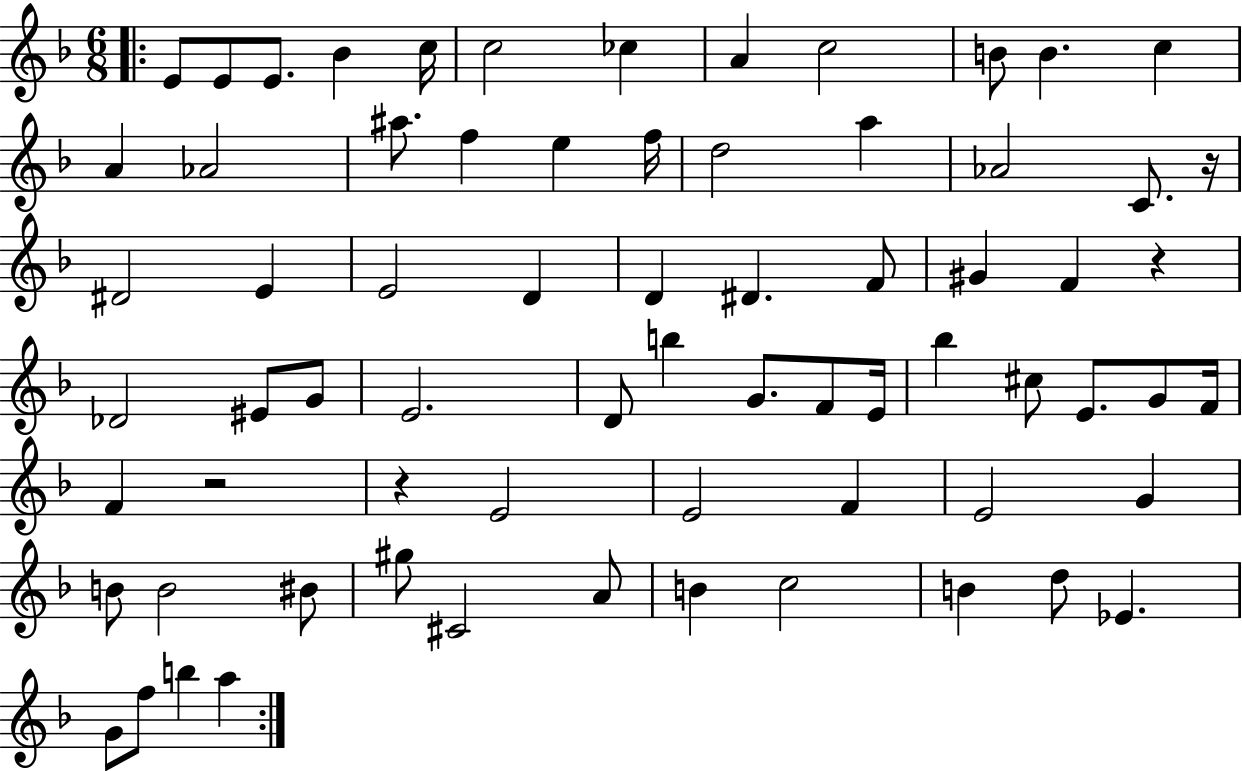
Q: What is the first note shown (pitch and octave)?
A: E4